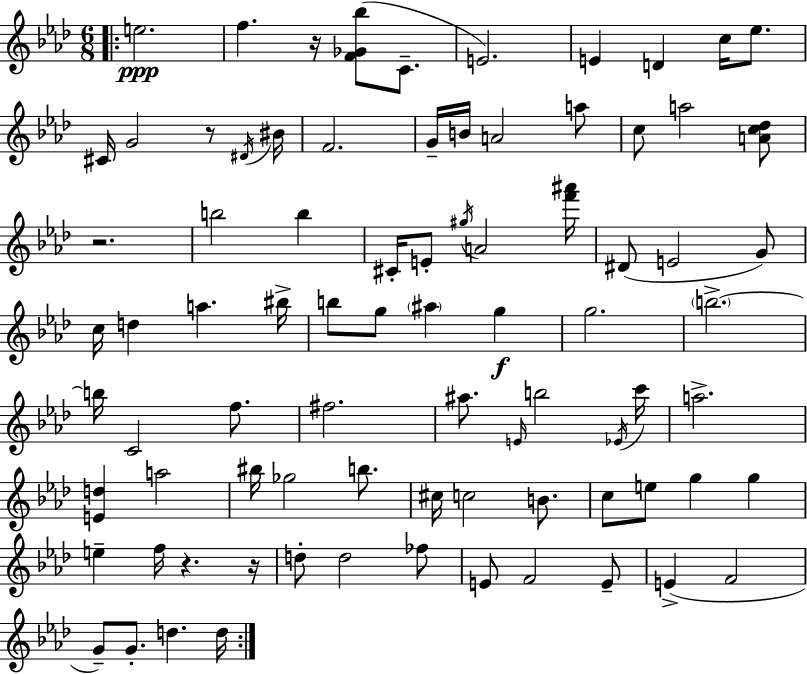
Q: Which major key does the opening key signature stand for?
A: Ab major